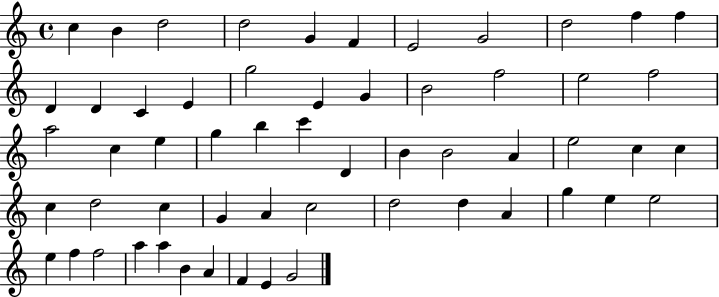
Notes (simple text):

C5/q B4/q D5/h D5/h G4/q F4/q E4/h G4/h D5/h F5/q F5/q D4/q D4/q C4/q E4/q G5/h E4/q G4/q B4/h F5/h E5/h F5/h A5/h C5/q E5/q G5/q B5/q C6/q D4/q B4/q B4/h A4/q E5/h C5/q C5/q C5/q D5/h C5/q G4/q A4/q C5/h D5/h D5/q A4/q G5/q E5/q E5/h E5/q F5/q F5/h A5/q A5/q B4/q A4/q F4/q E4/q G4/h